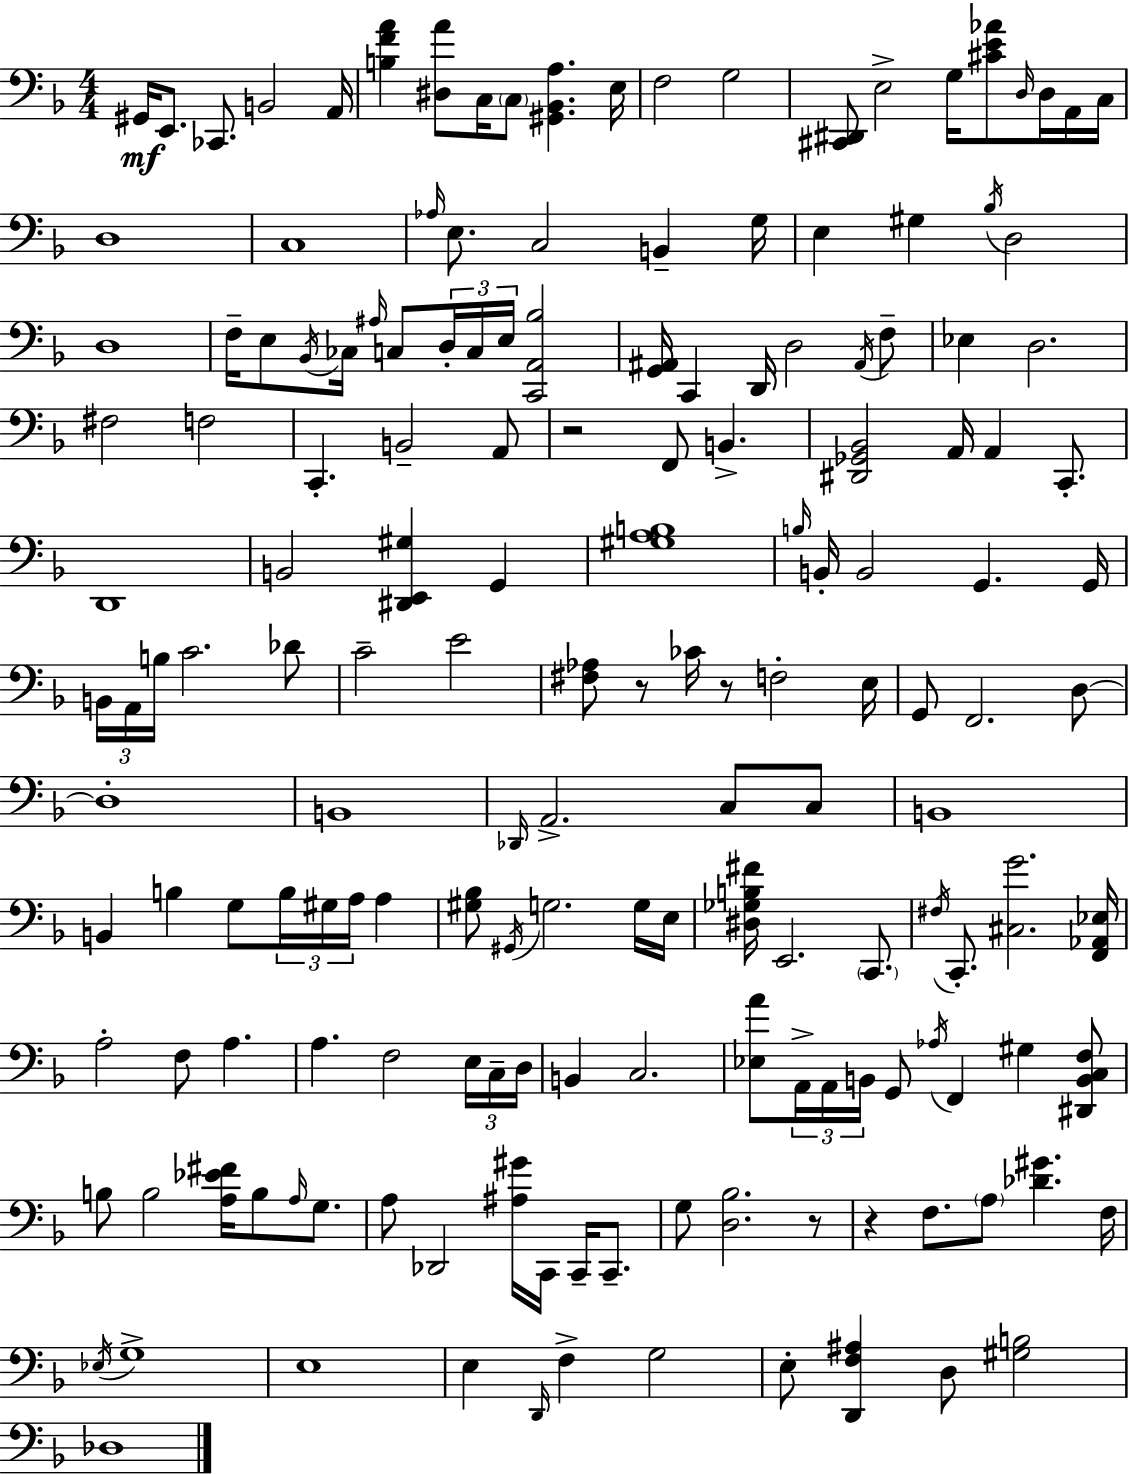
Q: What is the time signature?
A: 4/4